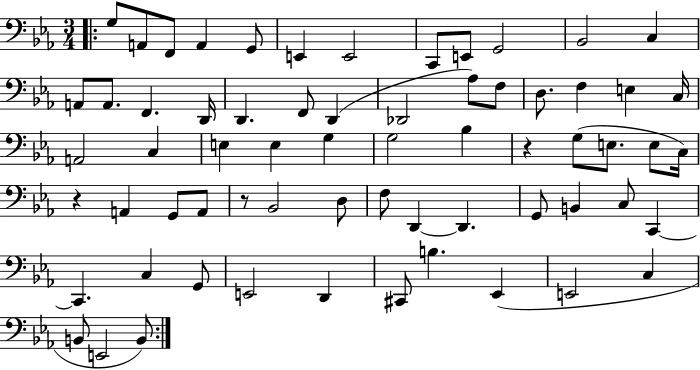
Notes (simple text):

G3/e A2/e F2/e A2/q G2/e E2/q E2/h C2/e E2/e G2/h Bb2/h C3/q A2/e A2/e. F2/q. D2/s D2/q. F2/e D2/q Db2/h Ab3/e F3/e D3/e. F3/q E3/q C3/s A2/h C3/q E3/q E3/q G3/q G3/h Bb3/q R/q G3/e E3/e. E3/e C3/s R/q A2/q G2/e A2/e R/e Bb2/h D3/e F3/e D2/q D2/q. G2/e B2/q C3/e C2/q C2/q. C3/q G2/e E2/h D2/q C#2/e B3/q. Eb2/q E2/h C3/q B2/e E2/h B2/e